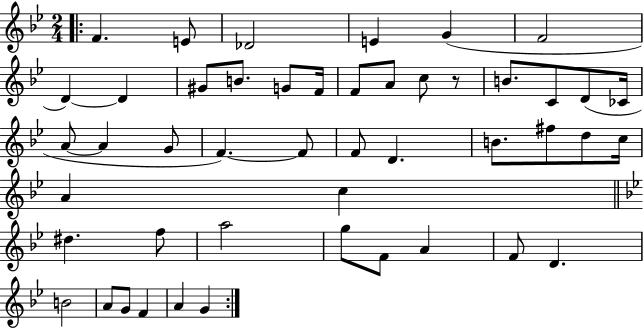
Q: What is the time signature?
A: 2/4